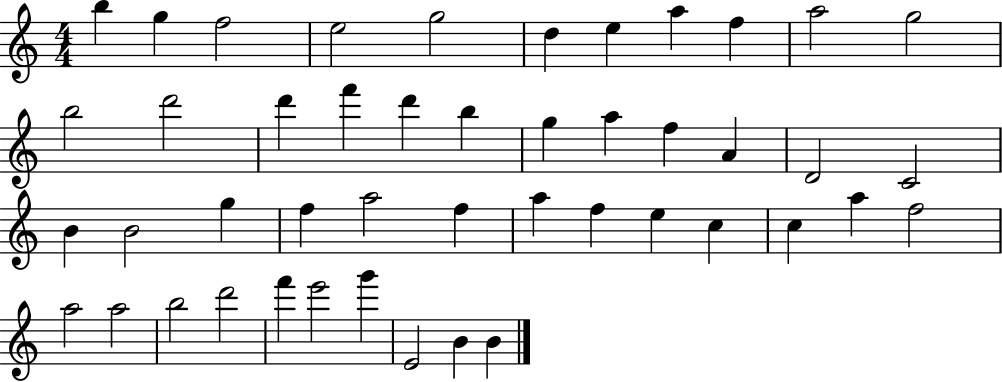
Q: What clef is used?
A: treble